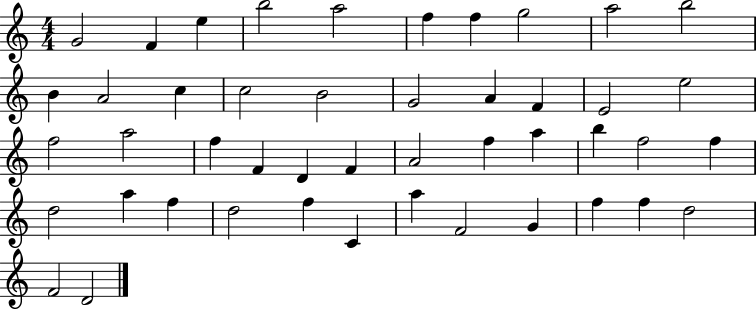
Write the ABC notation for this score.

X:1
T:
M:4/4
L:1/8
K:C
G4 F2 e2 | b4 a4 | f2 f2 g4 | a4 b4 |
B2 A4 c2 | c4 B4 | G4 A2 F2 | E4 e4 |
f4 a4 | f2 F2 D2 F2 | A4 f2 a2 | b2 f4 f2 |
d4 a2 f2 | d4 f2 C2 | a2 F4 G2 | f2 f2 d4 |
F4 D4 |]